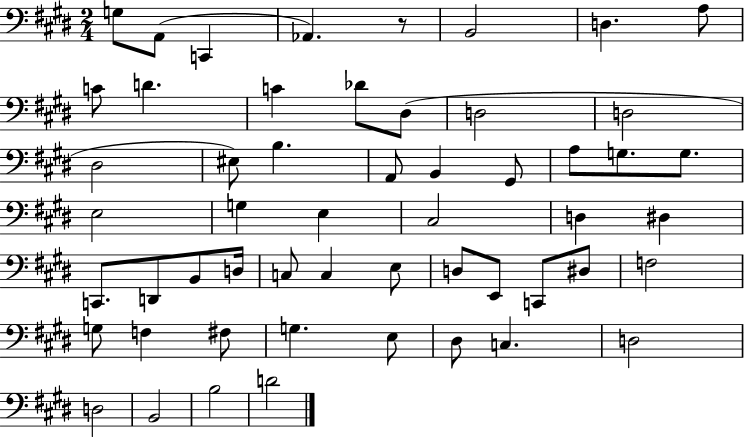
G3/e A2/e C2/q Ab2/q. R/e B2/h D3/q. A3/e C4/e D4/q. C4/q Db4/e D#3/e D3/h D3/h D#3/h E#3/e B3/q. A2/e B2/q G#2/e A3/e G3/e. G3/e. E3/h G3/q E3/q C#3/h D3/q D#3/q C2/e. D2/e B2/e D3/s C3/e C3/q E3/e D3/e E2/e C2/e D#3/e F3/h G3/e F3/q F#3/e G3/q. E3/e D#3/e C3/q. D3/h D3/h B2/h B3/h D4/h